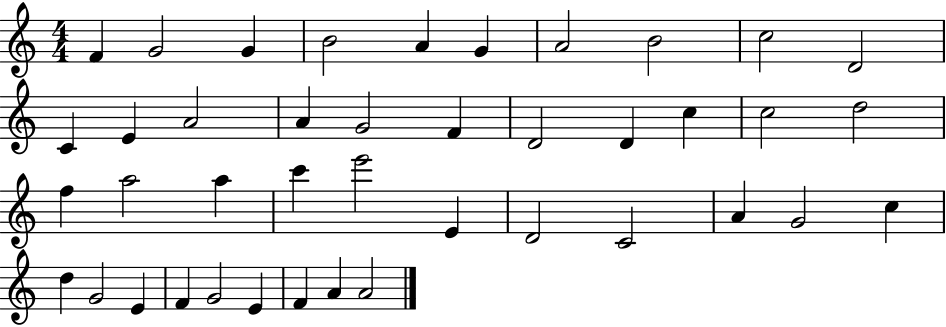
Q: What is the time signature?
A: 4/4